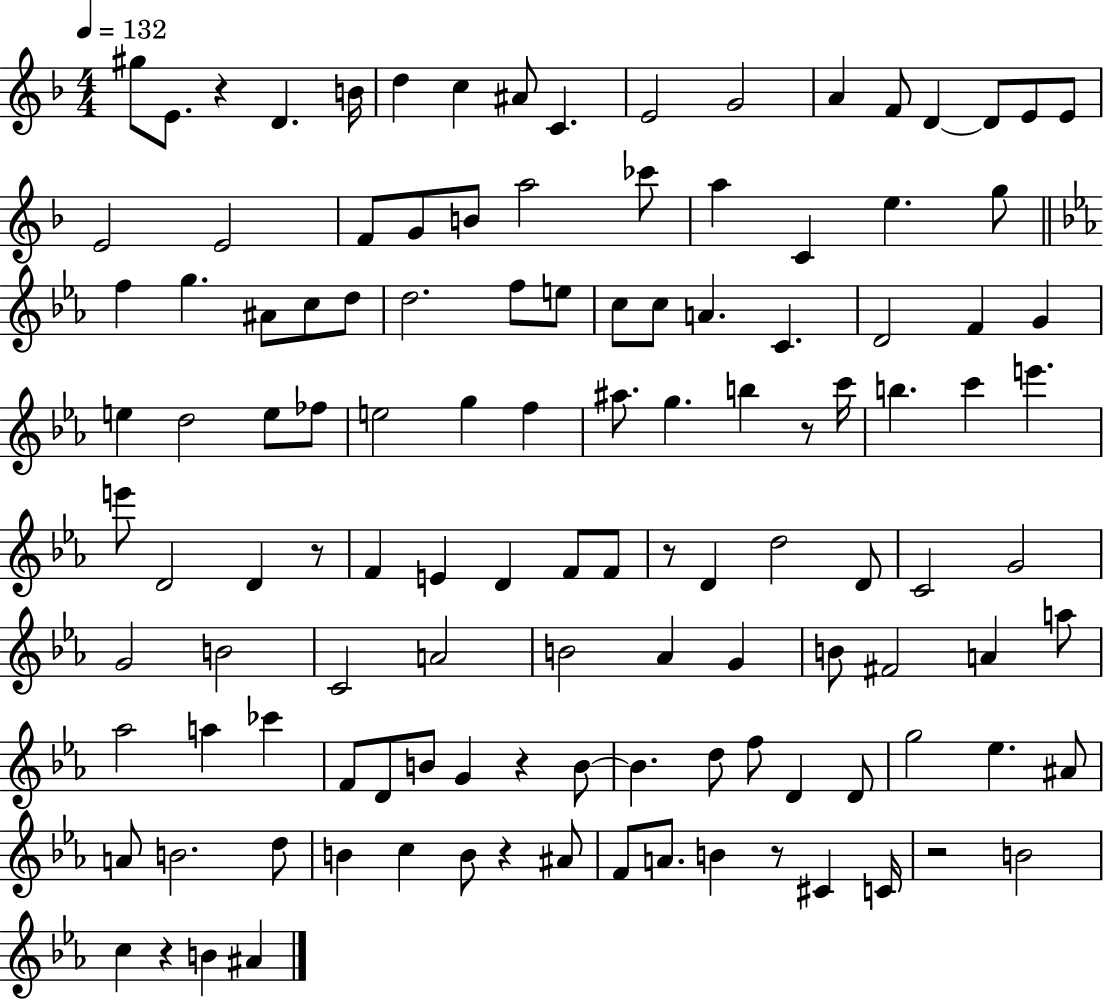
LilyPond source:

{
  \clef treble
  \numericTimeSignature
  \time 4/4
  \key f \major
  \tempo 4 = 132
  gis''8 e'8. r4 d'4. b'16 | d''4 c''4 ais'8 c'4. | e'2 g'2 | a'4 f'8 d'4~ d'8 e'8 e'8 | \break e'2 e'2 | f'8 g'8 b'8 a''2 ces'''8 | a''4 c'4 e''4. g''8 | \bar "||" \break \key c \minor f''4 g''4. ais'8 c''8 d''8 | d''2. f''8 e''8 | c''8 c''8 a'4. c'4. | d'2 f'4 g'4 | \break e''4 d''2 e''8 fes''8 | e''2 g''4 f''4 | ais''8. g''4. b''4 r8 c'''16 | b''4. c'''4 e'''4. | \break e'''8 d'2 d'4 r8 | f'4 e'4 d'4 f'8 f'8 | r8 d'4 d''2 d'8 | c'2 g'2 | \break g'2 b'2 | c'2 a'2 | b'2 aes'4 g'4 | b'8 fis'2 a'4 a''8 | \break aes''2 a''4 ces'''4 | f'8 d'8 b'8 g'4 r4 b'8~ | b'4. d''8 f''8 d'4 d'8 | g''2 ees''4. ais'8 | \break a'8 b'2. d''8 | b'4 c''4 b'8 r4 ais'8 | f'8 a'8. b'4 r8 cis'4 c'16 | r2 b'2 | \break c''4 r4 b'4 ais'4 | \bar "|."
}